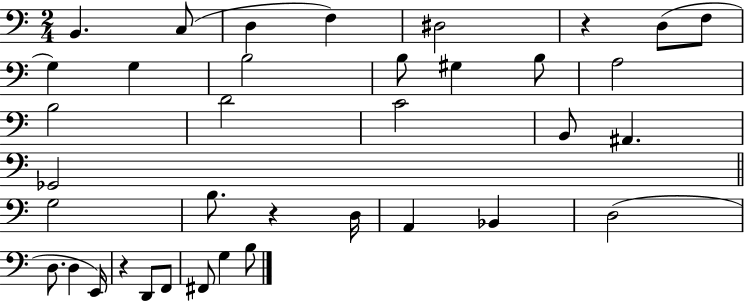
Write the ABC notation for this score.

X:1
T:
M:2/4
L:1/8
K:C clef=bass
B,,3 (C, | D,2 F,2) | ^D,4 | z2 (D, F, |
G,2) G,2 | B,4 | B, ^G,2 B, | A,4 |
B,4 | D4 | C4 | B,, ^A,,3 |
_G,,4 ||
K:C clef=bass
G,4 | B,3/2 z2 D,/2 | A,,2 _B,,2 | (D,4 |
D,3/2 D,2 E,,/2) | z2 D,, F,, | ^F,, G,2 B, |]